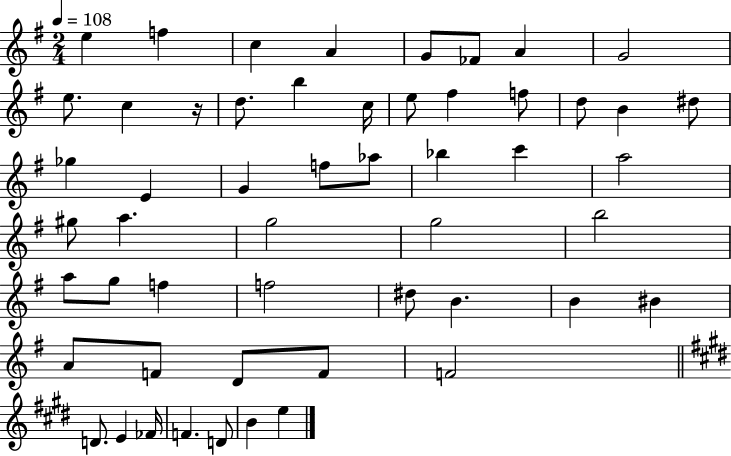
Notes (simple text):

E5/q F5/q C5/q A4/q G4/e Fb4/e A4/q G4/h E5/e. C5/q R/s D5/e. B5/q C5/s E5/e F#5/q F5/e D5/e B4/q D#5/e Gb5/q E4/q G4/q F5/e Ab5/e Bb5/q C6/q A5/h G#5/e A5/q. G5/h G5/h B5/h A5/e G5/e F5/q F5/h D#5/e B4/q. B4/q B#4/q A4/e F4/e D4/e F4/e F4/h D4/e. E4/q Fb4/s F4/q. D4/e B4/q E5/q